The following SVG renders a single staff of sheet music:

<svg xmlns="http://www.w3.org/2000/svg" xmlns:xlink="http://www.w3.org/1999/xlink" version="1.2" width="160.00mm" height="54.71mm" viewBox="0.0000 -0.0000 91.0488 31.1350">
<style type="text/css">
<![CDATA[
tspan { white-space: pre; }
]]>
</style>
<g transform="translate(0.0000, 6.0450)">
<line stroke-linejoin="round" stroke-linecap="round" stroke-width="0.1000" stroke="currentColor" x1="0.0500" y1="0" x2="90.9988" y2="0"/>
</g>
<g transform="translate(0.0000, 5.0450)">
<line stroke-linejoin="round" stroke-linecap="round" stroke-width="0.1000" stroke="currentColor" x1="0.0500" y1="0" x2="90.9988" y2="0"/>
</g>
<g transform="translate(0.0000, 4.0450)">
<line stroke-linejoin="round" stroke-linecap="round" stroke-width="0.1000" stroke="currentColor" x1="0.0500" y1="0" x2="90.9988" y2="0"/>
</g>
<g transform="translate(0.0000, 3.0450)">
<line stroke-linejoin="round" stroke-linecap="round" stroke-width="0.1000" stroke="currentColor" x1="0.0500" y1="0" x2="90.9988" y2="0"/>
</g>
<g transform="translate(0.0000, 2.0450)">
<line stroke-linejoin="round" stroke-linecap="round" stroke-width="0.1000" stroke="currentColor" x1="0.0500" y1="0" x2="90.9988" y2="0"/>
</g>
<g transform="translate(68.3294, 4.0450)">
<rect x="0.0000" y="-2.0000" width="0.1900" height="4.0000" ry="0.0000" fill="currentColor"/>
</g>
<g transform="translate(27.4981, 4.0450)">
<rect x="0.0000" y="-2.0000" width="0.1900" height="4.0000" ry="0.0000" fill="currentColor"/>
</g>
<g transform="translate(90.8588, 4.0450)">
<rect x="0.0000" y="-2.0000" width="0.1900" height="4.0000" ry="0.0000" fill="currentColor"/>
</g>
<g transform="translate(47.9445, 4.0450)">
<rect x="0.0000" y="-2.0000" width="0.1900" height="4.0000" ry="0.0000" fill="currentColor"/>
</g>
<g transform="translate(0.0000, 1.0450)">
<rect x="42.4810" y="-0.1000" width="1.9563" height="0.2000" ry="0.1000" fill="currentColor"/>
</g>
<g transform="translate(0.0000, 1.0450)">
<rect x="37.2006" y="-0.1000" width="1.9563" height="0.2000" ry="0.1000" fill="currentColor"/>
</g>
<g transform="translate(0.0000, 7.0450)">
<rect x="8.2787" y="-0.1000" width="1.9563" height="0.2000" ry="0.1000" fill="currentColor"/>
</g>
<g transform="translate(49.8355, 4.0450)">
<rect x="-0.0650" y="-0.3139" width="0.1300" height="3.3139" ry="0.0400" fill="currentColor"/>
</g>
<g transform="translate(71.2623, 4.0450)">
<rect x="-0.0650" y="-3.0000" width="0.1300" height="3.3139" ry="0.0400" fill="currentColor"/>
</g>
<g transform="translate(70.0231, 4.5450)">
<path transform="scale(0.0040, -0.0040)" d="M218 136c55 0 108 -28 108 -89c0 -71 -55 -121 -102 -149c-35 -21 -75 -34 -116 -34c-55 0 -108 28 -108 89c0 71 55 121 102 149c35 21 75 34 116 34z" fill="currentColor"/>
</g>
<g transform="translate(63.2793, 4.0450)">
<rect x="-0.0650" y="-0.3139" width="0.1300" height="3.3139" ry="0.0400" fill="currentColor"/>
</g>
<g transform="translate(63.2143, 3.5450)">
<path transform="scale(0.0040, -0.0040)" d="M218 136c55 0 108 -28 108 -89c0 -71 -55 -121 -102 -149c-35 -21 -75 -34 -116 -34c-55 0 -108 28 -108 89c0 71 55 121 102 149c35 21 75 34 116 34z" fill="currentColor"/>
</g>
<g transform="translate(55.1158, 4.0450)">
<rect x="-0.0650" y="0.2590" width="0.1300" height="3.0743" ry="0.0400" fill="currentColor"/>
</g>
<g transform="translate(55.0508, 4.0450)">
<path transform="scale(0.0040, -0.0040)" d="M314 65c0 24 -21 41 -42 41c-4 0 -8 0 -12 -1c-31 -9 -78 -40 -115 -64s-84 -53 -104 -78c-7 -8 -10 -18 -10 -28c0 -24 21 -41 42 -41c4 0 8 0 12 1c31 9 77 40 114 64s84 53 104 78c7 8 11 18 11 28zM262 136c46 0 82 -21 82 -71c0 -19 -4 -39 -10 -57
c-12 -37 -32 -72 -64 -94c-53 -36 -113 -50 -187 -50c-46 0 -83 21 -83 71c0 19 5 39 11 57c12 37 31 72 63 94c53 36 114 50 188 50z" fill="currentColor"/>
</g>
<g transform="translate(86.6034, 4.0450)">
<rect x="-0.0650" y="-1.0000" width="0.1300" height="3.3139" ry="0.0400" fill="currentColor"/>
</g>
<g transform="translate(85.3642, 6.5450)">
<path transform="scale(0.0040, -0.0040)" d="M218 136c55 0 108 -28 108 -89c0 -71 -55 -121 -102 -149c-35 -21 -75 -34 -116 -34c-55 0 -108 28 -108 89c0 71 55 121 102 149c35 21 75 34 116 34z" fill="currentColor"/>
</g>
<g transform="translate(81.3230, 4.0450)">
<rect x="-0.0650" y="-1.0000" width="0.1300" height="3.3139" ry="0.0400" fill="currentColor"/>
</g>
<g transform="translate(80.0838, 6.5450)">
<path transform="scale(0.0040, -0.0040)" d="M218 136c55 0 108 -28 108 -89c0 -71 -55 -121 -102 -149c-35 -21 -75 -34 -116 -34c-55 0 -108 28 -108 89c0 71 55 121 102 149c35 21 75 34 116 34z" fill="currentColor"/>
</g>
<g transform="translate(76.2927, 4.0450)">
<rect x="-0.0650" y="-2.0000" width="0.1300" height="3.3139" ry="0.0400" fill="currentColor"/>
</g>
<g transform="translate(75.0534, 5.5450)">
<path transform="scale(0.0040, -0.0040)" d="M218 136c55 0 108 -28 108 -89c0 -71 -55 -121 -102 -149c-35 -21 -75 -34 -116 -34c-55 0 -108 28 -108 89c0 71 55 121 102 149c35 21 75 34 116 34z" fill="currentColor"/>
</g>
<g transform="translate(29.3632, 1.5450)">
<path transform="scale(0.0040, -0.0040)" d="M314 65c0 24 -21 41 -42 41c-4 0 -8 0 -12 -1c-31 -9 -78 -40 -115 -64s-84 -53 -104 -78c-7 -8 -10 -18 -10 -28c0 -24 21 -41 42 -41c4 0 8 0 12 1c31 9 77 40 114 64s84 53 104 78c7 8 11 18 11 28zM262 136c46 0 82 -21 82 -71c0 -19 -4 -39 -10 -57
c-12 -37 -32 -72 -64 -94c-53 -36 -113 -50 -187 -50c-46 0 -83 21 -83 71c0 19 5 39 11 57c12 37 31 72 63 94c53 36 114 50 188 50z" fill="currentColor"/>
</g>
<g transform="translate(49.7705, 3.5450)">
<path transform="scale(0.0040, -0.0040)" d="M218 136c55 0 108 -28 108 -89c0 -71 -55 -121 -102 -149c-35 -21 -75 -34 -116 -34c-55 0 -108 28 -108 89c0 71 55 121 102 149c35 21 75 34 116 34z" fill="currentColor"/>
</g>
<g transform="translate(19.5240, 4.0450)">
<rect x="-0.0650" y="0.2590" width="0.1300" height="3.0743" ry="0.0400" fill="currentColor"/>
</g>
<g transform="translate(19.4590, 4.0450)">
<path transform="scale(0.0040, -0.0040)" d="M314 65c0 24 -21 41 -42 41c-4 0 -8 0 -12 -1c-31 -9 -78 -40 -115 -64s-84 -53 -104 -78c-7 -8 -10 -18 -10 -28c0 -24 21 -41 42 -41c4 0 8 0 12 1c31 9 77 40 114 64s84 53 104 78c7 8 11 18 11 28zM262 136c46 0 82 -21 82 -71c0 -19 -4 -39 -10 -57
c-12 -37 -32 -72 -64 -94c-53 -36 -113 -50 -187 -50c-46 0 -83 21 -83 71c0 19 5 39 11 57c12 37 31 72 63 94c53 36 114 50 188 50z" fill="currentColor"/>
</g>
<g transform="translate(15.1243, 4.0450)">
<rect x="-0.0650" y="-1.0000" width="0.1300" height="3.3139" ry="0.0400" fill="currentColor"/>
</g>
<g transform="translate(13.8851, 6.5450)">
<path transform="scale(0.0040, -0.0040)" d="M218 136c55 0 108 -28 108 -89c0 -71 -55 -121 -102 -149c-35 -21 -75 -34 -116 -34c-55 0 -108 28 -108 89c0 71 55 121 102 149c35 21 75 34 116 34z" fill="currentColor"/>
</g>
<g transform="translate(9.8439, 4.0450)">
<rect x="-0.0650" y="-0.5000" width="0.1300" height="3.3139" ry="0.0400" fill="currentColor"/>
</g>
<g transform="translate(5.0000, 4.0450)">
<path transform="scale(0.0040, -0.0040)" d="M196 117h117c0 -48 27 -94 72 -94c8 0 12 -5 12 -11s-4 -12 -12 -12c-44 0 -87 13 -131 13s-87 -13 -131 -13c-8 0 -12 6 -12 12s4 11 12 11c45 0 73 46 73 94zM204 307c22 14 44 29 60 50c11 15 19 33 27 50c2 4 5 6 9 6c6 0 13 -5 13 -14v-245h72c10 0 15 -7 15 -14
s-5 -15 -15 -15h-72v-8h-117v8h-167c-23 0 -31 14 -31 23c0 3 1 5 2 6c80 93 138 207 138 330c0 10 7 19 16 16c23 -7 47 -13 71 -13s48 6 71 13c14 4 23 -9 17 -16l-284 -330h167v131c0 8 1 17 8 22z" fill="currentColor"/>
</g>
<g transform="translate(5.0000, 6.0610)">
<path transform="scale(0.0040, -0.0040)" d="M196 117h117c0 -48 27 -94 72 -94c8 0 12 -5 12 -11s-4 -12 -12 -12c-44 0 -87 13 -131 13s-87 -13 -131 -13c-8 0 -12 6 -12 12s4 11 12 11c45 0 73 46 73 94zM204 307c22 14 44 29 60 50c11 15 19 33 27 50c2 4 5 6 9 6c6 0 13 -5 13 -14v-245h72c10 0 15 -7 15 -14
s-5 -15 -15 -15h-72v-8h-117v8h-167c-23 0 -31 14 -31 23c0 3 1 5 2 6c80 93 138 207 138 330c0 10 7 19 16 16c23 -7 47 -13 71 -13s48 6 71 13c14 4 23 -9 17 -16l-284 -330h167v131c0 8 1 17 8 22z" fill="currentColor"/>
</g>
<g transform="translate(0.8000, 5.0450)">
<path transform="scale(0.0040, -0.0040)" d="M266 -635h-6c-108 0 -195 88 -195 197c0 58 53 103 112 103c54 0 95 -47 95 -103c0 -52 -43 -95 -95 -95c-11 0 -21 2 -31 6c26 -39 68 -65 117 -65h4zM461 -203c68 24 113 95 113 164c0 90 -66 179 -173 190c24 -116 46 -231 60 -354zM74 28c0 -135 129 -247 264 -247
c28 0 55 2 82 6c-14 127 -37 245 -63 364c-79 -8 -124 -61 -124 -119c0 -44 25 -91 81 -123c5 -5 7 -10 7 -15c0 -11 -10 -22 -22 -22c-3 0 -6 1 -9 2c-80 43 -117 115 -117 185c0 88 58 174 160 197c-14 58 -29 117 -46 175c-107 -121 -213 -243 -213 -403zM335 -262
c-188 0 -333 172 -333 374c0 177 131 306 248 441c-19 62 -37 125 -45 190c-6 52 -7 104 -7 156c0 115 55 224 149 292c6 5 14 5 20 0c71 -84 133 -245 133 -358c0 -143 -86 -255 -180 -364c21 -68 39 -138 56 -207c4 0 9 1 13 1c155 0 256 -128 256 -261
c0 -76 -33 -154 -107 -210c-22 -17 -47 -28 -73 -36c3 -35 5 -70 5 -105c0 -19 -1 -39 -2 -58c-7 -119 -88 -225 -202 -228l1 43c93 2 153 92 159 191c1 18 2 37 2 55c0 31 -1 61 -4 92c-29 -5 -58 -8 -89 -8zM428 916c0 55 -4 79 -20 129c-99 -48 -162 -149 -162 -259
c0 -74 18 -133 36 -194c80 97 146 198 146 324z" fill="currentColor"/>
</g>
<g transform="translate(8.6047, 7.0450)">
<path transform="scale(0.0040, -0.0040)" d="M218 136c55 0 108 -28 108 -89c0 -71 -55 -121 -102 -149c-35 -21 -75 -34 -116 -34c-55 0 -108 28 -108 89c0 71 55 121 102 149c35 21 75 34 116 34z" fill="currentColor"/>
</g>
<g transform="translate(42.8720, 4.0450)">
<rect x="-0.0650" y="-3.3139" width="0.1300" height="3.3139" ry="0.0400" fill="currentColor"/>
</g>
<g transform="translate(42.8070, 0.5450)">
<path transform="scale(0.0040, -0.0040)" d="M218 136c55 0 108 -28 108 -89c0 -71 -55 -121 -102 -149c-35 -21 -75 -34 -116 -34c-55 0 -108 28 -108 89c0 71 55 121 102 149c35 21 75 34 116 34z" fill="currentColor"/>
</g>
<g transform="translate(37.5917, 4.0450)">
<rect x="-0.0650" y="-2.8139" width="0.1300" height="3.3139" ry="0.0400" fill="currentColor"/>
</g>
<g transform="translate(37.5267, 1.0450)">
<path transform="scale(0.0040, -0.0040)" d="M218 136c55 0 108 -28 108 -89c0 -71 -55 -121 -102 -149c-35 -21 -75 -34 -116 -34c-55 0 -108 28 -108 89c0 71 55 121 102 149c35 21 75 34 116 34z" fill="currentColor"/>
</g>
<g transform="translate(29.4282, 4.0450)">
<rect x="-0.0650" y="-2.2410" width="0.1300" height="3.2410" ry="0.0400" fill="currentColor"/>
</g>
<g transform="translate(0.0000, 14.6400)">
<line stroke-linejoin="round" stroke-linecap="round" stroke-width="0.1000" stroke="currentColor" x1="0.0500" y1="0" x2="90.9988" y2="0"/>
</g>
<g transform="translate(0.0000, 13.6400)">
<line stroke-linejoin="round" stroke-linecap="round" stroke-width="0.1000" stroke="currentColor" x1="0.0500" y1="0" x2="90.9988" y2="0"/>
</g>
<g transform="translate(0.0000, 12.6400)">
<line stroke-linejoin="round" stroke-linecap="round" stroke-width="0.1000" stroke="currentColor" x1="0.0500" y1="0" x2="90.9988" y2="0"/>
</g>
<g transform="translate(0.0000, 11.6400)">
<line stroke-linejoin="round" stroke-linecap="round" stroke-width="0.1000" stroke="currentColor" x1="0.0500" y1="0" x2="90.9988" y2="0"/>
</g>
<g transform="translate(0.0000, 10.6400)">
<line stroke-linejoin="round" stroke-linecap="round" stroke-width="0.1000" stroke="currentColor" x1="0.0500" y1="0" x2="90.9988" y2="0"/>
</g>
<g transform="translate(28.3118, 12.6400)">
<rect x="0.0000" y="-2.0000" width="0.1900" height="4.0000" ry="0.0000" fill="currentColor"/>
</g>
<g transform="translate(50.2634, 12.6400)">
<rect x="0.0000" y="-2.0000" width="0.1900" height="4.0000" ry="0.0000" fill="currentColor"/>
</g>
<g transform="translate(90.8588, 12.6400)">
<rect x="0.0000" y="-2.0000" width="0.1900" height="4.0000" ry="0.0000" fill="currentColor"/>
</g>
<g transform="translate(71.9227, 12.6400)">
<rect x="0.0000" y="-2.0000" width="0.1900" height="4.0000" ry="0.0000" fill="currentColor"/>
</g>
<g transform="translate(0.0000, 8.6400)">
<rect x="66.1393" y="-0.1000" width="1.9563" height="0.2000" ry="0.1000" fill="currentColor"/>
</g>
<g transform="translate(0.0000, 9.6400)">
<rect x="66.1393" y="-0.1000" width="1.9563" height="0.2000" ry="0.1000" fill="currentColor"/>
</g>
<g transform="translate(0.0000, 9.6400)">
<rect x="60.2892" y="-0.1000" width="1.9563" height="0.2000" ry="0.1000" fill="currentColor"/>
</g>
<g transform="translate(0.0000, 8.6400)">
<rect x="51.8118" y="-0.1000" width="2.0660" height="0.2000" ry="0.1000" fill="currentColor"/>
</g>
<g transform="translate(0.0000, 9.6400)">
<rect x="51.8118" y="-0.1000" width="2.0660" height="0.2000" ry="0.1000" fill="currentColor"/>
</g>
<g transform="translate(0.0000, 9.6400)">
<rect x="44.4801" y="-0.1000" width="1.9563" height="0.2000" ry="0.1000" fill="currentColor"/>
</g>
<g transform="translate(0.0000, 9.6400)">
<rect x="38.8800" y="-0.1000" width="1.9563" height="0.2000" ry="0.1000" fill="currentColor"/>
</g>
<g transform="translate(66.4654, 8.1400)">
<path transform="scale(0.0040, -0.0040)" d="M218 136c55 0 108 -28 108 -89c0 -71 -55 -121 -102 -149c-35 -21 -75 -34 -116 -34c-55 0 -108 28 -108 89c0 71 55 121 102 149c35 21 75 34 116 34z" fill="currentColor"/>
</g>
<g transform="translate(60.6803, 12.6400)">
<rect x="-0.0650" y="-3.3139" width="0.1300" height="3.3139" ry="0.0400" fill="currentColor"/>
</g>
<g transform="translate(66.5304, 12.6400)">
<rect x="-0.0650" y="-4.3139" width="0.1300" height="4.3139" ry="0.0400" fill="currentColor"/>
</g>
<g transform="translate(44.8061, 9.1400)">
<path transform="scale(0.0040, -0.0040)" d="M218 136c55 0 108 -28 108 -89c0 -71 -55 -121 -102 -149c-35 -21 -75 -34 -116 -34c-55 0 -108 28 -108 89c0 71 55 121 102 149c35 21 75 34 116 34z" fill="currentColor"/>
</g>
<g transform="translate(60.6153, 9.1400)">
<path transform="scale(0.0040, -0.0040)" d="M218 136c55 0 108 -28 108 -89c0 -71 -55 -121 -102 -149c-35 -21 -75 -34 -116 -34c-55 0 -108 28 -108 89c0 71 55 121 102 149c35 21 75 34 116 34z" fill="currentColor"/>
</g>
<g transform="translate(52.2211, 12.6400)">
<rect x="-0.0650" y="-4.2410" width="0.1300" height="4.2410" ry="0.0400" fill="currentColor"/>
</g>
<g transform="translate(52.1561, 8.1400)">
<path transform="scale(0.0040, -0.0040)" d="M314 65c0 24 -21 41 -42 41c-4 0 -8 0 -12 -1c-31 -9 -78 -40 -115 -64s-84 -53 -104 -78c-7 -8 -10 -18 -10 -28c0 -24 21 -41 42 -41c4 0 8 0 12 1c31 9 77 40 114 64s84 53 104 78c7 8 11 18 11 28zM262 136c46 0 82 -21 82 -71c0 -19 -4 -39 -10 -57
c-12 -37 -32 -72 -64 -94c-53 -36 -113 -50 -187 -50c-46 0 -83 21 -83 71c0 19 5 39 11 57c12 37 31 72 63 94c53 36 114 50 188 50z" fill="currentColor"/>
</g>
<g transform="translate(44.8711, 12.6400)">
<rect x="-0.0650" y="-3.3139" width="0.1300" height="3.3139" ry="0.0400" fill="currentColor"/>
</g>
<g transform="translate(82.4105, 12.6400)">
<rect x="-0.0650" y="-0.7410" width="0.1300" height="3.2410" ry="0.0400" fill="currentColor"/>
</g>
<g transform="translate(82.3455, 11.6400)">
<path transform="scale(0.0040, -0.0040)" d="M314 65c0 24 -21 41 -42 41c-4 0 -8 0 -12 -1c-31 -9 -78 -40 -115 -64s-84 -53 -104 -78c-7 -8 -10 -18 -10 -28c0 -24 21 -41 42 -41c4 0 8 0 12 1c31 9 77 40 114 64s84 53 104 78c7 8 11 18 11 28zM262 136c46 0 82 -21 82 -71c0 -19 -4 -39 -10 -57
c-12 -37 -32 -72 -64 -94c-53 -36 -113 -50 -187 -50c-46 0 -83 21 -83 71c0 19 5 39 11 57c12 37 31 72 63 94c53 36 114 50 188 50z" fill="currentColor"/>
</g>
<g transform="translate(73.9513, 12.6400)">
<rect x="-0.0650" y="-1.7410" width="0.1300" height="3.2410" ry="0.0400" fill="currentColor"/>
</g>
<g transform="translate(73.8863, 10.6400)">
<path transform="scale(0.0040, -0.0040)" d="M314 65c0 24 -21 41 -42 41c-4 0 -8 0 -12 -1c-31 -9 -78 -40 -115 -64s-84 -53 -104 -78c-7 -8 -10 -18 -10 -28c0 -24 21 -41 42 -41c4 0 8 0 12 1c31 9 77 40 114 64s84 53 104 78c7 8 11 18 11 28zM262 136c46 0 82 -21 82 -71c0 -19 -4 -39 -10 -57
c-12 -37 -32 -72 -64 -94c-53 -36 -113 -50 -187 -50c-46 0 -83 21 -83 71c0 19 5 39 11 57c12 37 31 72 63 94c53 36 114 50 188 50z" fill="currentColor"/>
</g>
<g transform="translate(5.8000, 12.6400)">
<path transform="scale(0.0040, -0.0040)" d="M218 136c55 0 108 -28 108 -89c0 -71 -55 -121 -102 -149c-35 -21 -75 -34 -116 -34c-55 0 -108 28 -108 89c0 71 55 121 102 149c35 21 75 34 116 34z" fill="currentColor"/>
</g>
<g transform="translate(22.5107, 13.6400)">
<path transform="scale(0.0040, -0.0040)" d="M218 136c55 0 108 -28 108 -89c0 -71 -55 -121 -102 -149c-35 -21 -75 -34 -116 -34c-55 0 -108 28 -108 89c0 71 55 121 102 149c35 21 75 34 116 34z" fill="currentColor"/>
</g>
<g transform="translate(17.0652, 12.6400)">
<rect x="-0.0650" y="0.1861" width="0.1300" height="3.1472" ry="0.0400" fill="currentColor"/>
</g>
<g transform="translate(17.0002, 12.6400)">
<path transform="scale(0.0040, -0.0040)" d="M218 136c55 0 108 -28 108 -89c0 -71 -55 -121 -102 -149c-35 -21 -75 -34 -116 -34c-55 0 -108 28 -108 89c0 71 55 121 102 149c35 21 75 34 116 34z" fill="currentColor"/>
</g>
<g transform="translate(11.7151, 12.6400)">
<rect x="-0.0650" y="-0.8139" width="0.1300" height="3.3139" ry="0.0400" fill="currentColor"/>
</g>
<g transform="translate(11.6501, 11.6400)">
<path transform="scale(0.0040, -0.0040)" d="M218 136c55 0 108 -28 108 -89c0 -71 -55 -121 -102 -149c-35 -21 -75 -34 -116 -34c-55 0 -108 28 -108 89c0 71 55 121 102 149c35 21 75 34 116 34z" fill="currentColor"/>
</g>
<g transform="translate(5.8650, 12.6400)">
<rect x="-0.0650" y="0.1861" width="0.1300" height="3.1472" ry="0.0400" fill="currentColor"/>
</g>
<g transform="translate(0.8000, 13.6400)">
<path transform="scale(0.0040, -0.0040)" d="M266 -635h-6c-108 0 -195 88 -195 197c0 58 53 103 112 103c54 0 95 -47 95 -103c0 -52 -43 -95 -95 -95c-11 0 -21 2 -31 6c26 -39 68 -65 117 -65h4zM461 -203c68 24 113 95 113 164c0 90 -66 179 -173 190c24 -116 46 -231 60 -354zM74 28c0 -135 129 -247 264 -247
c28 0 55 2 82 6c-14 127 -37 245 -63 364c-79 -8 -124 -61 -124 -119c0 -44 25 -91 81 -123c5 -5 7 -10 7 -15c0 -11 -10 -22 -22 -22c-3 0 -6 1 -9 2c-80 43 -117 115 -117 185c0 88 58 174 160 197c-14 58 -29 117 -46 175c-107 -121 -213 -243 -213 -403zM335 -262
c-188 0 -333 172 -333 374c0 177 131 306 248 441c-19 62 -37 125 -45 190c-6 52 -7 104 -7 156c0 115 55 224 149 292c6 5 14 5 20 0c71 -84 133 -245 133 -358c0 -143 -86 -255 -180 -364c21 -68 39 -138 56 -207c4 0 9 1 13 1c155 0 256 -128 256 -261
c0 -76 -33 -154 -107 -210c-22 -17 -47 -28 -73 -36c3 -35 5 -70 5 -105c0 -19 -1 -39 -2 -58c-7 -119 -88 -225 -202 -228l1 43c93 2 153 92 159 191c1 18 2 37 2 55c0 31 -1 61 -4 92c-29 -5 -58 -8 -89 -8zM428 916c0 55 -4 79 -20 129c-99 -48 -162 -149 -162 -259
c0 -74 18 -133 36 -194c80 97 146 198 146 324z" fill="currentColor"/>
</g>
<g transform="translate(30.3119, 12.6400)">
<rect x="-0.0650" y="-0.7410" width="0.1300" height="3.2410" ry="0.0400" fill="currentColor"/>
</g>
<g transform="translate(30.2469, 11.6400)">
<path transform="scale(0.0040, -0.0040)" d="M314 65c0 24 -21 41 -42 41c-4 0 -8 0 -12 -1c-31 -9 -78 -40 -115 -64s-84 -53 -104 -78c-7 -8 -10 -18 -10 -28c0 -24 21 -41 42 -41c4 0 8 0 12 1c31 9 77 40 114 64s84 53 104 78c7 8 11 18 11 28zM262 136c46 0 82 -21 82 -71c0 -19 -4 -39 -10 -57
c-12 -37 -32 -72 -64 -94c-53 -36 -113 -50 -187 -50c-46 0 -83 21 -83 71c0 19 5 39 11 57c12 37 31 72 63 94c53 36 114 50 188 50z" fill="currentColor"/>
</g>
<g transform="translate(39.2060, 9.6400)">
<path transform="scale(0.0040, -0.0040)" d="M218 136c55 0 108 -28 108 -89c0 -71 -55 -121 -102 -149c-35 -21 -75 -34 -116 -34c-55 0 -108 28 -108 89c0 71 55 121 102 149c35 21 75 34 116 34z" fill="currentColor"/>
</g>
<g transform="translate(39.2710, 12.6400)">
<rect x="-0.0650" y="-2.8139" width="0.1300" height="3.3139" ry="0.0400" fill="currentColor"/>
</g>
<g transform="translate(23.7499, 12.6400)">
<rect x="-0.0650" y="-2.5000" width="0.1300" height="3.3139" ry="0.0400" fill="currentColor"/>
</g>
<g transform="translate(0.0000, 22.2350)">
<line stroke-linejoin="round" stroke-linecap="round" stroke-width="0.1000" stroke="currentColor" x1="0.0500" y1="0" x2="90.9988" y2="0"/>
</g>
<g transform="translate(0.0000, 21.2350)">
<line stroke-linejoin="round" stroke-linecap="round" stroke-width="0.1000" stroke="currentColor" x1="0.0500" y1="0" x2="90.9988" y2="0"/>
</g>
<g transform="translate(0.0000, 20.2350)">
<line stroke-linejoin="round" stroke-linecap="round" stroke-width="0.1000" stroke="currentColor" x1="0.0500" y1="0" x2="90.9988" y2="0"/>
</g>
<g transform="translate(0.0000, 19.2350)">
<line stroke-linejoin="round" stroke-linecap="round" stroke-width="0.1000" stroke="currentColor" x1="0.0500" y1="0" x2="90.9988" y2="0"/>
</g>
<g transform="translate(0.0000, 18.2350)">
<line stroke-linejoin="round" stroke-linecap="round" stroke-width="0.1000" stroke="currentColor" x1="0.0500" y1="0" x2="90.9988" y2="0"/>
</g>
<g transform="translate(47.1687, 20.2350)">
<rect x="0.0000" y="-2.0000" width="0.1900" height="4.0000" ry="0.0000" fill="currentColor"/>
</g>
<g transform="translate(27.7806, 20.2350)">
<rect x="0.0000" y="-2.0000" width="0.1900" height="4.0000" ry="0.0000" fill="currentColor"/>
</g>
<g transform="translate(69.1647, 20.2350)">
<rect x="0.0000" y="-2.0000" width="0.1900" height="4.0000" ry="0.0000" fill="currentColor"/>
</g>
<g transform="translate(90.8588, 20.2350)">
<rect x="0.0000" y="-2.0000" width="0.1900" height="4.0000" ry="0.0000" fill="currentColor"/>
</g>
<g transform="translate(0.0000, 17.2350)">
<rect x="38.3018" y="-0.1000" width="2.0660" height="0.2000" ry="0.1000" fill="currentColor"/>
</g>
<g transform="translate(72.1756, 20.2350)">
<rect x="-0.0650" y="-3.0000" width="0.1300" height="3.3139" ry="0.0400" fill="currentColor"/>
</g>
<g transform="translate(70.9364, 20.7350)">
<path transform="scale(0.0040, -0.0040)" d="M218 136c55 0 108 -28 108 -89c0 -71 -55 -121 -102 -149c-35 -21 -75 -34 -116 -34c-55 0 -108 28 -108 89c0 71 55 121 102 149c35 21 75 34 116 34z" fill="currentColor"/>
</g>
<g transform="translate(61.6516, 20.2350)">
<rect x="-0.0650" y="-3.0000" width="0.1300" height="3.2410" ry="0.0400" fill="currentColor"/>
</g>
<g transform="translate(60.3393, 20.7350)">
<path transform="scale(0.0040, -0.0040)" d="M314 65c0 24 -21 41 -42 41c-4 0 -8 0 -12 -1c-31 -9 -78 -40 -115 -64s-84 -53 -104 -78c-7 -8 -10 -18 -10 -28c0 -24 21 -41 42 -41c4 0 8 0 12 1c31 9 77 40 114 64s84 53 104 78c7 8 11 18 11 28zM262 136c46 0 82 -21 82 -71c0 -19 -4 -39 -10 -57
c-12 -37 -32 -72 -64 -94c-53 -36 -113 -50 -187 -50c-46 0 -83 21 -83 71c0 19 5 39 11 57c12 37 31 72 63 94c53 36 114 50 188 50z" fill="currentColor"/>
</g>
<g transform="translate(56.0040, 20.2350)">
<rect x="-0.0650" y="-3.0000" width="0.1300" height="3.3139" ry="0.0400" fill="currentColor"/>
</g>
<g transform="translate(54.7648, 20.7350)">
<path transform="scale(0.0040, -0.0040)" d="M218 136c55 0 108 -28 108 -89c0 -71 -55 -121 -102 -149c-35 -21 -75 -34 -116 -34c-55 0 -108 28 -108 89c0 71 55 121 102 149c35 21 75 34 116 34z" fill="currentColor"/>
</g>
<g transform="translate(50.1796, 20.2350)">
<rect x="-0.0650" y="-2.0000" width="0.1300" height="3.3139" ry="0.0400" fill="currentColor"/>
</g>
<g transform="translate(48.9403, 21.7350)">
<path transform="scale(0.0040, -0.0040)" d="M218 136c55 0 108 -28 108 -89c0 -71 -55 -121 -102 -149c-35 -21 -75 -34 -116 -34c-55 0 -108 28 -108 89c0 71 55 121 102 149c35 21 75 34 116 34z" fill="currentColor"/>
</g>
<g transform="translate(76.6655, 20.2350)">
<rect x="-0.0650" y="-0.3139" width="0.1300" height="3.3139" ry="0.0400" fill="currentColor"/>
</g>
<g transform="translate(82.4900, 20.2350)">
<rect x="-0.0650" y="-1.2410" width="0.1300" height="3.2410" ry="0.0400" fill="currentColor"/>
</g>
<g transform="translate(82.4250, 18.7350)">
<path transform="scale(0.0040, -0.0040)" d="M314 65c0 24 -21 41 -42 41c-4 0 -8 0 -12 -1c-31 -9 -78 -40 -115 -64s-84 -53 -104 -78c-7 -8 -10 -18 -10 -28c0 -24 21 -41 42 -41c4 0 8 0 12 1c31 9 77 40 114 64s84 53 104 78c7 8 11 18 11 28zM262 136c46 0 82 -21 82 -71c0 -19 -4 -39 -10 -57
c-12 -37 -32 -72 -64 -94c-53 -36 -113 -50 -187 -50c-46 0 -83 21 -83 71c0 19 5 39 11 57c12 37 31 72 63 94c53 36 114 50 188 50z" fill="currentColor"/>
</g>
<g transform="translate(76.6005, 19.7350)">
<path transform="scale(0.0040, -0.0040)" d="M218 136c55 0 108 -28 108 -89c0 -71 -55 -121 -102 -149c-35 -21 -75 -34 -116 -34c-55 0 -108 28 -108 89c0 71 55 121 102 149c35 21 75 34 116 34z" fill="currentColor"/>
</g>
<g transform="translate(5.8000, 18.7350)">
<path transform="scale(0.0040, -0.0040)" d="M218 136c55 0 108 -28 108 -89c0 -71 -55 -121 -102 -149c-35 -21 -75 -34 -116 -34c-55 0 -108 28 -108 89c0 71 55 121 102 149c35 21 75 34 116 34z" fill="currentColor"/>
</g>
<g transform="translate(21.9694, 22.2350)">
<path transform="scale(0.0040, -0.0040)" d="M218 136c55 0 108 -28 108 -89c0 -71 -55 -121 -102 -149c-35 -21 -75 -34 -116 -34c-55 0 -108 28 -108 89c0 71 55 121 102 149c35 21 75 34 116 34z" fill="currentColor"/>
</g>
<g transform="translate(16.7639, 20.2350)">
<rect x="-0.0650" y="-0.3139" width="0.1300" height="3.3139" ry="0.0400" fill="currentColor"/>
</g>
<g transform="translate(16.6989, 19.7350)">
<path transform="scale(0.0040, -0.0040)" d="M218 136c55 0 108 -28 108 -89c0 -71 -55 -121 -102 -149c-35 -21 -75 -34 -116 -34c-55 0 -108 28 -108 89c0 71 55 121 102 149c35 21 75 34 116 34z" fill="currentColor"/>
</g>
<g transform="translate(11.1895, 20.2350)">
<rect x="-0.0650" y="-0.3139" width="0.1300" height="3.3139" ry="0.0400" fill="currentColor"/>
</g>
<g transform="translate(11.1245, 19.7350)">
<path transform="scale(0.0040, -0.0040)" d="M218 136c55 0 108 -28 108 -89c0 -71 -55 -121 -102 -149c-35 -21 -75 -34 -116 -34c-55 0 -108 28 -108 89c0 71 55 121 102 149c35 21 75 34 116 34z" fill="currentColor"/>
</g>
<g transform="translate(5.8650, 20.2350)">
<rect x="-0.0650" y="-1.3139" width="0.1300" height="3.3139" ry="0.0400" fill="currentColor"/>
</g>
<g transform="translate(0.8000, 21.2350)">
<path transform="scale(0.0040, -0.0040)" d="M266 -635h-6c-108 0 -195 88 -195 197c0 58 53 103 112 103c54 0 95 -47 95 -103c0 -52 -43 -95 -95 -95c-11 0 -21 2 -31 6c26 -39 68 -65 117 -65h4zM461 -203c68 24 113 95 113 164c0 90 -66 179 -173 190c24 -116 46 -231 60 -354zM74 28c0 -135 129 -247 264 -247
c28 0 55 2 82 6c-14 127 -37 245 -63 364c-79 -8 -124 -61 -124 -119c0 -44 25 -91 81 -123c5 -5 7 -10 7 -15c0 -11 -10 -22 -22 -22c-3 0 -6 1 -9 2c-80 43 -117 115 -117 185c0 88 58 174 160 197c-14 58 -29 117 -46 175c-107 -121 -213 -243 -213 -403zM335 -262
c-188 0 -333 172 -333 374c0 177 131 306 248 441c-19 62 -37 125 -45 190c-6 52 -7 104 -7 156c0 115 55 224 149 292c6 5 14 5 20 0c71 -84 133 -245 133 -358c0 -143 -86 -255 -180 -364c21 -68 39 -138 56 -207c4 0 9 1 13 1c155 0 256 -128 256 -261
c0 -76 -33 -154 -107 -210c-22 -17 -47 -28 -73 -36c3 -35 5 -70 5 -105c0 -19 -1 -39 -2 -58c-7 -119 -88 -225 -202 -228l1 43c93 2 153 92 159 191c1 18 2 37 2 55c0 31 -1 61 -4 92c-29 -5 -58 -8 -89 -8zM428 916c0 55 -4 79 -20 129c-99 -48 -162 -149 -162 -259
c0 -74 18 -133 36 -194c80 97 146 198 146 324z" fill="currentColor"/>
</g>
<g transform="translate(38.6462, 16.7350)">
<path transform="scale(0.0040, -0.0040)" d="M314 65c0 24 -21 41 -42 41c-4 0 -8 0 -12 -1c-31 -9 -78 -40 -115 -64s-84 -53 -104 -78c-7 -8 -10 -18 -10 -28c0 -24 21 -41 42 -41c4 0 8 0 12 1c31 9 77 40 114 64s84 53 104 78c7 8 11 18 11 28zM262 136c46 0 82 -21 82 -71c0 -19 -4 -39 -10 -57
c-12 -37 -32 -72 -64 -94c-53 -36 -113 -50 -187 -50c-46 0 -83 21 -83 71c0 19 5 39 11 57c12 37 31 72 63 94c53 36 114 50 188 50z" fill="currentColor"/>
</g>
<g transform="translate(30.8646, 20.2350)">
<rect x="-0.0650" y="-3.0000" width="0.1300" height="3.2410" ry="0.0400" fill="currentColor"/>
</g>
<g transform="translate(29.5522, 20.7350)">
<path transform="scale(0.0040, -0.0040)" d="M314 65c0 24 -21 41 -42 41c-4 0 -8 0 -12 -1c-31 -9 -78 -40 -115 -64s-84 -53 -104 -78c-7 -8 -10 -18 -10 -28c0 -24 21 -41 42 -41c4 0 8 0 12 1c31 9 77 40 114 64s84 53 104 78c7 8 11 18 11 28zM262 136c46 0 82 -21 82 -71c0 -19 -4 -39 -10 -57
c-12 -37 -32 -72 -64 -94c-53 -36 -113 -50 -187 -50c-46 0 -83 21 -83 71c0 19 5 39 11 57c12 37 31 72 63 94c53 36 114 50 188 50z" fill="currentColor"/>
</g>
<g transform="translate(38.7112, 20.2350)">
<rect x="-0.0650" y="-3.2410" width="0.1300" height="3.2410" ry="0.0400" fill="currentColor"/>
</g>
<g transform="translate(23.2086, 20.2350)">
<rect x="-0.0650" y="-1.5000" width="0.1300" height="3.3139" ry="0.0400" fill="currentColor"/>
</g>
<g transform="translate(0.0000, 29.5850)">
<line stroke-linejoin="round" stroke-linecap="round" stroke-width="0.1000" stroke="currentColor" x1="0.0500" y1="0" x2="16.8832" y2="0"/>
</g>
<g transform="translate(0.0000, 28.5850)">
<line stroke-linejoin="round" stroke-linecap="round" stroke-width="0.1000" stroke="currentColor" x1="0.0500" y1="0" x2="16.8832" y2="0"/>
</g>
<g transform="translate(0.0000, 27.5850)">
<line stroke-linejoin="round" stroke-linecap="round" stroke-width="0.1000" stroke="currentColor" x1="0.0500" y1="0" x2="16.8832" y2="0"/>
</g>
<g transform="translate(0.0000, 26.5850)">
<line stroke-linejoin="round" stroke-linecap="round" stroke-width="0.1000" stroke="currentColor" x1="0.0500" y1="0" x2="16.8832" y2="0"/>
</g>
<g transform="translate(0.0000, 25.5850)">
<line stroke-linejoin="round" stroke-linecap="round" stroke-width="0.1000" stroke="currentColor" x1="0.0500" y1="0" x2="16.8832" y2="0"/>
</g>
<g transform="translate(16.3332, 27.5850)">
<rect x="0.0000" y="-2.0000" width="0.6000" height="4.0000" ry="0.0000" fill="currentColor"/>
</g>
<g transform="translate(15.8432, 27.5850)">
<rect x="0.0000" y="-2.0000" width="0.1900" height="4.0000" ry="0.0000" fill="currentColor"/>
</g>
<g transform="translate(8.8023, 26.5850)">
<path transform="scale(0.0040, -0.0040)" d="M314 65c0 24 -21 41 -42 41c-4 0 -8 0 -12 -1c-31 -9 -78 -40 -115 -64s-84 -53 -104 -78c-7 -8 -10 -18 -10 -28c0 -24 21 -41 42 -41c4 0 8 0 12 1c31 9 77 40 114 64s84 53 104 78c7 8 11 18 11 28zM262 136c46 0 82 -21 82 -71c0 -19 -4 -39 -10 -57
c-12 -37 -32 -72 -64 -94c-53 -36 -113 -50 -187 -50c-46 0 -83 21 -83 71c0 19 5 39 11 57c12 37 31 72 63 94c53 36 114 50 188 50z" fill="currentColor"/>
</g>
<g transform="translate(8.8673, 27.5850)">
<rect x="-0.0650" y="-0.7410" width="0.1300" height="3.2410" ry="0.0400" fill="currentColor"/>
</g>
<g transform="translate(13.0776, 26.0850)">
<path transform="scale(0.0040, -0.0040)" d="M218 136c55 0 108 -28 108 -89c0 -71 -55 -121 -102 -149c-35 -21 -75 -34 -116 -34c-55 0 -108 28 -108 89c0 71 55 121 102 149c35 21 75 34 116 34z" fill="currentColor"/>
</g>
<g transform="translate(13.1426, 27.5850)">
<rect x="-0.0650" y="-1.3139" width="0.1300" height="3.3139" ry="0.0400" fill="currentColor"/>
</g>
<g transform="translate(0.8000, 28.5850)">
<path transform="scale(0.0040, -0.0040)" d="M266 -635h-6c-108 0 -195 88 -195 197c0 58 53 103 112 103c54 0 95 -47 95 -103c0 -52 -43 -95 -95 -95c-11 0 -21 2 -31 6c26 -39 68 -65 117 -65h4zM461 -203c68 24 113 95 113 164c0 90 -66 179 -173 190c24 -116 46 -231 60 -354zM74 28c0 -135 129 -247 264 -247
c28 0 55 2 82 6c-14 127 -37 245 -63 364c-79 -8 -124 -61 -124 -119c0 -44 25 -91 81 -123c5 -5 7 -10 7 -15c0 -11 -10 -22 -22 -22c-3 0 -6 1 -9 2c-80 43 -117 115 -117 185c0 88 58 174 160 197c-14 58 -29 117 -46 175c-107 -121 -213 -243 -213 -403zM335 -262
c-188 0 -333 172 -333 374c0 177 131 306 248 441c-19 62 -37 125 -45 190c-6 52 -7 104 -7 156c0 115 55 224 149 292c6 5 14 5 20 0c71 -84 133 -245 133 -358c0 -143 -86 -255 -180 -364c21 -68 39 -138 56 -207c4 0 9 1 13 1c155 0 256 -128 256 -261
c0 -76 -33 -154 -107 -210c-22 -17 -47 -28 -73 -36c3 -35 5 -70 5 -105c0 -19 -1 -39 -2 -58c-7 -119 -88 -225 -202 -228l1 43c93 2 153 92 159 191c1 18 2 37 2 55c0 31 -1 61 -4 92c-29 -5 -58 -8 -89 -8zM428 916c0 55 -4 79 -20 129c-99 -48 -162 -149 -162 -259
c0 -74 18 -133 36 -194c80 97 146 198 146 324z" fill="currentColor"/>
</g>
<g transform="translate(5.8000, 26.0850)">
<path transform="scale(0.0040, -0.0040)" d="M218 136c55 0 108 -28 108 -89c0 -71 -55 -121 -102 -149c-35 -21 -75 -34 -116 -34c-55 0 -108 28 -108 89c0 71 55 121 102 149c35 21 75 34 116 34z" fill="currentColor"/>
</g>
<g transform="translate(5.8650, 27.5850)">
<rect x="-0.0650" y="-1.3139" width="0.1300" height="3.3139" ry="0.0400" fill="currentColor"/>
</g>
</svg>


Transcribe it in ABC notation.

X:1
T:
M:4/4
L:1/8
K:C
C2 D2 B4 | g4 a2 b2 | c2 B4 c2 | A2 F2 D2 D2 |
B2 d2 B2 G2 | d4 a2 b2 | d'4 b2 d'2 | f4 d4 |
e2 c2 c2 E2 | A4 b4 | F2 A2 A4 | A2 c2 e4 |
e2 d4 e2 |]